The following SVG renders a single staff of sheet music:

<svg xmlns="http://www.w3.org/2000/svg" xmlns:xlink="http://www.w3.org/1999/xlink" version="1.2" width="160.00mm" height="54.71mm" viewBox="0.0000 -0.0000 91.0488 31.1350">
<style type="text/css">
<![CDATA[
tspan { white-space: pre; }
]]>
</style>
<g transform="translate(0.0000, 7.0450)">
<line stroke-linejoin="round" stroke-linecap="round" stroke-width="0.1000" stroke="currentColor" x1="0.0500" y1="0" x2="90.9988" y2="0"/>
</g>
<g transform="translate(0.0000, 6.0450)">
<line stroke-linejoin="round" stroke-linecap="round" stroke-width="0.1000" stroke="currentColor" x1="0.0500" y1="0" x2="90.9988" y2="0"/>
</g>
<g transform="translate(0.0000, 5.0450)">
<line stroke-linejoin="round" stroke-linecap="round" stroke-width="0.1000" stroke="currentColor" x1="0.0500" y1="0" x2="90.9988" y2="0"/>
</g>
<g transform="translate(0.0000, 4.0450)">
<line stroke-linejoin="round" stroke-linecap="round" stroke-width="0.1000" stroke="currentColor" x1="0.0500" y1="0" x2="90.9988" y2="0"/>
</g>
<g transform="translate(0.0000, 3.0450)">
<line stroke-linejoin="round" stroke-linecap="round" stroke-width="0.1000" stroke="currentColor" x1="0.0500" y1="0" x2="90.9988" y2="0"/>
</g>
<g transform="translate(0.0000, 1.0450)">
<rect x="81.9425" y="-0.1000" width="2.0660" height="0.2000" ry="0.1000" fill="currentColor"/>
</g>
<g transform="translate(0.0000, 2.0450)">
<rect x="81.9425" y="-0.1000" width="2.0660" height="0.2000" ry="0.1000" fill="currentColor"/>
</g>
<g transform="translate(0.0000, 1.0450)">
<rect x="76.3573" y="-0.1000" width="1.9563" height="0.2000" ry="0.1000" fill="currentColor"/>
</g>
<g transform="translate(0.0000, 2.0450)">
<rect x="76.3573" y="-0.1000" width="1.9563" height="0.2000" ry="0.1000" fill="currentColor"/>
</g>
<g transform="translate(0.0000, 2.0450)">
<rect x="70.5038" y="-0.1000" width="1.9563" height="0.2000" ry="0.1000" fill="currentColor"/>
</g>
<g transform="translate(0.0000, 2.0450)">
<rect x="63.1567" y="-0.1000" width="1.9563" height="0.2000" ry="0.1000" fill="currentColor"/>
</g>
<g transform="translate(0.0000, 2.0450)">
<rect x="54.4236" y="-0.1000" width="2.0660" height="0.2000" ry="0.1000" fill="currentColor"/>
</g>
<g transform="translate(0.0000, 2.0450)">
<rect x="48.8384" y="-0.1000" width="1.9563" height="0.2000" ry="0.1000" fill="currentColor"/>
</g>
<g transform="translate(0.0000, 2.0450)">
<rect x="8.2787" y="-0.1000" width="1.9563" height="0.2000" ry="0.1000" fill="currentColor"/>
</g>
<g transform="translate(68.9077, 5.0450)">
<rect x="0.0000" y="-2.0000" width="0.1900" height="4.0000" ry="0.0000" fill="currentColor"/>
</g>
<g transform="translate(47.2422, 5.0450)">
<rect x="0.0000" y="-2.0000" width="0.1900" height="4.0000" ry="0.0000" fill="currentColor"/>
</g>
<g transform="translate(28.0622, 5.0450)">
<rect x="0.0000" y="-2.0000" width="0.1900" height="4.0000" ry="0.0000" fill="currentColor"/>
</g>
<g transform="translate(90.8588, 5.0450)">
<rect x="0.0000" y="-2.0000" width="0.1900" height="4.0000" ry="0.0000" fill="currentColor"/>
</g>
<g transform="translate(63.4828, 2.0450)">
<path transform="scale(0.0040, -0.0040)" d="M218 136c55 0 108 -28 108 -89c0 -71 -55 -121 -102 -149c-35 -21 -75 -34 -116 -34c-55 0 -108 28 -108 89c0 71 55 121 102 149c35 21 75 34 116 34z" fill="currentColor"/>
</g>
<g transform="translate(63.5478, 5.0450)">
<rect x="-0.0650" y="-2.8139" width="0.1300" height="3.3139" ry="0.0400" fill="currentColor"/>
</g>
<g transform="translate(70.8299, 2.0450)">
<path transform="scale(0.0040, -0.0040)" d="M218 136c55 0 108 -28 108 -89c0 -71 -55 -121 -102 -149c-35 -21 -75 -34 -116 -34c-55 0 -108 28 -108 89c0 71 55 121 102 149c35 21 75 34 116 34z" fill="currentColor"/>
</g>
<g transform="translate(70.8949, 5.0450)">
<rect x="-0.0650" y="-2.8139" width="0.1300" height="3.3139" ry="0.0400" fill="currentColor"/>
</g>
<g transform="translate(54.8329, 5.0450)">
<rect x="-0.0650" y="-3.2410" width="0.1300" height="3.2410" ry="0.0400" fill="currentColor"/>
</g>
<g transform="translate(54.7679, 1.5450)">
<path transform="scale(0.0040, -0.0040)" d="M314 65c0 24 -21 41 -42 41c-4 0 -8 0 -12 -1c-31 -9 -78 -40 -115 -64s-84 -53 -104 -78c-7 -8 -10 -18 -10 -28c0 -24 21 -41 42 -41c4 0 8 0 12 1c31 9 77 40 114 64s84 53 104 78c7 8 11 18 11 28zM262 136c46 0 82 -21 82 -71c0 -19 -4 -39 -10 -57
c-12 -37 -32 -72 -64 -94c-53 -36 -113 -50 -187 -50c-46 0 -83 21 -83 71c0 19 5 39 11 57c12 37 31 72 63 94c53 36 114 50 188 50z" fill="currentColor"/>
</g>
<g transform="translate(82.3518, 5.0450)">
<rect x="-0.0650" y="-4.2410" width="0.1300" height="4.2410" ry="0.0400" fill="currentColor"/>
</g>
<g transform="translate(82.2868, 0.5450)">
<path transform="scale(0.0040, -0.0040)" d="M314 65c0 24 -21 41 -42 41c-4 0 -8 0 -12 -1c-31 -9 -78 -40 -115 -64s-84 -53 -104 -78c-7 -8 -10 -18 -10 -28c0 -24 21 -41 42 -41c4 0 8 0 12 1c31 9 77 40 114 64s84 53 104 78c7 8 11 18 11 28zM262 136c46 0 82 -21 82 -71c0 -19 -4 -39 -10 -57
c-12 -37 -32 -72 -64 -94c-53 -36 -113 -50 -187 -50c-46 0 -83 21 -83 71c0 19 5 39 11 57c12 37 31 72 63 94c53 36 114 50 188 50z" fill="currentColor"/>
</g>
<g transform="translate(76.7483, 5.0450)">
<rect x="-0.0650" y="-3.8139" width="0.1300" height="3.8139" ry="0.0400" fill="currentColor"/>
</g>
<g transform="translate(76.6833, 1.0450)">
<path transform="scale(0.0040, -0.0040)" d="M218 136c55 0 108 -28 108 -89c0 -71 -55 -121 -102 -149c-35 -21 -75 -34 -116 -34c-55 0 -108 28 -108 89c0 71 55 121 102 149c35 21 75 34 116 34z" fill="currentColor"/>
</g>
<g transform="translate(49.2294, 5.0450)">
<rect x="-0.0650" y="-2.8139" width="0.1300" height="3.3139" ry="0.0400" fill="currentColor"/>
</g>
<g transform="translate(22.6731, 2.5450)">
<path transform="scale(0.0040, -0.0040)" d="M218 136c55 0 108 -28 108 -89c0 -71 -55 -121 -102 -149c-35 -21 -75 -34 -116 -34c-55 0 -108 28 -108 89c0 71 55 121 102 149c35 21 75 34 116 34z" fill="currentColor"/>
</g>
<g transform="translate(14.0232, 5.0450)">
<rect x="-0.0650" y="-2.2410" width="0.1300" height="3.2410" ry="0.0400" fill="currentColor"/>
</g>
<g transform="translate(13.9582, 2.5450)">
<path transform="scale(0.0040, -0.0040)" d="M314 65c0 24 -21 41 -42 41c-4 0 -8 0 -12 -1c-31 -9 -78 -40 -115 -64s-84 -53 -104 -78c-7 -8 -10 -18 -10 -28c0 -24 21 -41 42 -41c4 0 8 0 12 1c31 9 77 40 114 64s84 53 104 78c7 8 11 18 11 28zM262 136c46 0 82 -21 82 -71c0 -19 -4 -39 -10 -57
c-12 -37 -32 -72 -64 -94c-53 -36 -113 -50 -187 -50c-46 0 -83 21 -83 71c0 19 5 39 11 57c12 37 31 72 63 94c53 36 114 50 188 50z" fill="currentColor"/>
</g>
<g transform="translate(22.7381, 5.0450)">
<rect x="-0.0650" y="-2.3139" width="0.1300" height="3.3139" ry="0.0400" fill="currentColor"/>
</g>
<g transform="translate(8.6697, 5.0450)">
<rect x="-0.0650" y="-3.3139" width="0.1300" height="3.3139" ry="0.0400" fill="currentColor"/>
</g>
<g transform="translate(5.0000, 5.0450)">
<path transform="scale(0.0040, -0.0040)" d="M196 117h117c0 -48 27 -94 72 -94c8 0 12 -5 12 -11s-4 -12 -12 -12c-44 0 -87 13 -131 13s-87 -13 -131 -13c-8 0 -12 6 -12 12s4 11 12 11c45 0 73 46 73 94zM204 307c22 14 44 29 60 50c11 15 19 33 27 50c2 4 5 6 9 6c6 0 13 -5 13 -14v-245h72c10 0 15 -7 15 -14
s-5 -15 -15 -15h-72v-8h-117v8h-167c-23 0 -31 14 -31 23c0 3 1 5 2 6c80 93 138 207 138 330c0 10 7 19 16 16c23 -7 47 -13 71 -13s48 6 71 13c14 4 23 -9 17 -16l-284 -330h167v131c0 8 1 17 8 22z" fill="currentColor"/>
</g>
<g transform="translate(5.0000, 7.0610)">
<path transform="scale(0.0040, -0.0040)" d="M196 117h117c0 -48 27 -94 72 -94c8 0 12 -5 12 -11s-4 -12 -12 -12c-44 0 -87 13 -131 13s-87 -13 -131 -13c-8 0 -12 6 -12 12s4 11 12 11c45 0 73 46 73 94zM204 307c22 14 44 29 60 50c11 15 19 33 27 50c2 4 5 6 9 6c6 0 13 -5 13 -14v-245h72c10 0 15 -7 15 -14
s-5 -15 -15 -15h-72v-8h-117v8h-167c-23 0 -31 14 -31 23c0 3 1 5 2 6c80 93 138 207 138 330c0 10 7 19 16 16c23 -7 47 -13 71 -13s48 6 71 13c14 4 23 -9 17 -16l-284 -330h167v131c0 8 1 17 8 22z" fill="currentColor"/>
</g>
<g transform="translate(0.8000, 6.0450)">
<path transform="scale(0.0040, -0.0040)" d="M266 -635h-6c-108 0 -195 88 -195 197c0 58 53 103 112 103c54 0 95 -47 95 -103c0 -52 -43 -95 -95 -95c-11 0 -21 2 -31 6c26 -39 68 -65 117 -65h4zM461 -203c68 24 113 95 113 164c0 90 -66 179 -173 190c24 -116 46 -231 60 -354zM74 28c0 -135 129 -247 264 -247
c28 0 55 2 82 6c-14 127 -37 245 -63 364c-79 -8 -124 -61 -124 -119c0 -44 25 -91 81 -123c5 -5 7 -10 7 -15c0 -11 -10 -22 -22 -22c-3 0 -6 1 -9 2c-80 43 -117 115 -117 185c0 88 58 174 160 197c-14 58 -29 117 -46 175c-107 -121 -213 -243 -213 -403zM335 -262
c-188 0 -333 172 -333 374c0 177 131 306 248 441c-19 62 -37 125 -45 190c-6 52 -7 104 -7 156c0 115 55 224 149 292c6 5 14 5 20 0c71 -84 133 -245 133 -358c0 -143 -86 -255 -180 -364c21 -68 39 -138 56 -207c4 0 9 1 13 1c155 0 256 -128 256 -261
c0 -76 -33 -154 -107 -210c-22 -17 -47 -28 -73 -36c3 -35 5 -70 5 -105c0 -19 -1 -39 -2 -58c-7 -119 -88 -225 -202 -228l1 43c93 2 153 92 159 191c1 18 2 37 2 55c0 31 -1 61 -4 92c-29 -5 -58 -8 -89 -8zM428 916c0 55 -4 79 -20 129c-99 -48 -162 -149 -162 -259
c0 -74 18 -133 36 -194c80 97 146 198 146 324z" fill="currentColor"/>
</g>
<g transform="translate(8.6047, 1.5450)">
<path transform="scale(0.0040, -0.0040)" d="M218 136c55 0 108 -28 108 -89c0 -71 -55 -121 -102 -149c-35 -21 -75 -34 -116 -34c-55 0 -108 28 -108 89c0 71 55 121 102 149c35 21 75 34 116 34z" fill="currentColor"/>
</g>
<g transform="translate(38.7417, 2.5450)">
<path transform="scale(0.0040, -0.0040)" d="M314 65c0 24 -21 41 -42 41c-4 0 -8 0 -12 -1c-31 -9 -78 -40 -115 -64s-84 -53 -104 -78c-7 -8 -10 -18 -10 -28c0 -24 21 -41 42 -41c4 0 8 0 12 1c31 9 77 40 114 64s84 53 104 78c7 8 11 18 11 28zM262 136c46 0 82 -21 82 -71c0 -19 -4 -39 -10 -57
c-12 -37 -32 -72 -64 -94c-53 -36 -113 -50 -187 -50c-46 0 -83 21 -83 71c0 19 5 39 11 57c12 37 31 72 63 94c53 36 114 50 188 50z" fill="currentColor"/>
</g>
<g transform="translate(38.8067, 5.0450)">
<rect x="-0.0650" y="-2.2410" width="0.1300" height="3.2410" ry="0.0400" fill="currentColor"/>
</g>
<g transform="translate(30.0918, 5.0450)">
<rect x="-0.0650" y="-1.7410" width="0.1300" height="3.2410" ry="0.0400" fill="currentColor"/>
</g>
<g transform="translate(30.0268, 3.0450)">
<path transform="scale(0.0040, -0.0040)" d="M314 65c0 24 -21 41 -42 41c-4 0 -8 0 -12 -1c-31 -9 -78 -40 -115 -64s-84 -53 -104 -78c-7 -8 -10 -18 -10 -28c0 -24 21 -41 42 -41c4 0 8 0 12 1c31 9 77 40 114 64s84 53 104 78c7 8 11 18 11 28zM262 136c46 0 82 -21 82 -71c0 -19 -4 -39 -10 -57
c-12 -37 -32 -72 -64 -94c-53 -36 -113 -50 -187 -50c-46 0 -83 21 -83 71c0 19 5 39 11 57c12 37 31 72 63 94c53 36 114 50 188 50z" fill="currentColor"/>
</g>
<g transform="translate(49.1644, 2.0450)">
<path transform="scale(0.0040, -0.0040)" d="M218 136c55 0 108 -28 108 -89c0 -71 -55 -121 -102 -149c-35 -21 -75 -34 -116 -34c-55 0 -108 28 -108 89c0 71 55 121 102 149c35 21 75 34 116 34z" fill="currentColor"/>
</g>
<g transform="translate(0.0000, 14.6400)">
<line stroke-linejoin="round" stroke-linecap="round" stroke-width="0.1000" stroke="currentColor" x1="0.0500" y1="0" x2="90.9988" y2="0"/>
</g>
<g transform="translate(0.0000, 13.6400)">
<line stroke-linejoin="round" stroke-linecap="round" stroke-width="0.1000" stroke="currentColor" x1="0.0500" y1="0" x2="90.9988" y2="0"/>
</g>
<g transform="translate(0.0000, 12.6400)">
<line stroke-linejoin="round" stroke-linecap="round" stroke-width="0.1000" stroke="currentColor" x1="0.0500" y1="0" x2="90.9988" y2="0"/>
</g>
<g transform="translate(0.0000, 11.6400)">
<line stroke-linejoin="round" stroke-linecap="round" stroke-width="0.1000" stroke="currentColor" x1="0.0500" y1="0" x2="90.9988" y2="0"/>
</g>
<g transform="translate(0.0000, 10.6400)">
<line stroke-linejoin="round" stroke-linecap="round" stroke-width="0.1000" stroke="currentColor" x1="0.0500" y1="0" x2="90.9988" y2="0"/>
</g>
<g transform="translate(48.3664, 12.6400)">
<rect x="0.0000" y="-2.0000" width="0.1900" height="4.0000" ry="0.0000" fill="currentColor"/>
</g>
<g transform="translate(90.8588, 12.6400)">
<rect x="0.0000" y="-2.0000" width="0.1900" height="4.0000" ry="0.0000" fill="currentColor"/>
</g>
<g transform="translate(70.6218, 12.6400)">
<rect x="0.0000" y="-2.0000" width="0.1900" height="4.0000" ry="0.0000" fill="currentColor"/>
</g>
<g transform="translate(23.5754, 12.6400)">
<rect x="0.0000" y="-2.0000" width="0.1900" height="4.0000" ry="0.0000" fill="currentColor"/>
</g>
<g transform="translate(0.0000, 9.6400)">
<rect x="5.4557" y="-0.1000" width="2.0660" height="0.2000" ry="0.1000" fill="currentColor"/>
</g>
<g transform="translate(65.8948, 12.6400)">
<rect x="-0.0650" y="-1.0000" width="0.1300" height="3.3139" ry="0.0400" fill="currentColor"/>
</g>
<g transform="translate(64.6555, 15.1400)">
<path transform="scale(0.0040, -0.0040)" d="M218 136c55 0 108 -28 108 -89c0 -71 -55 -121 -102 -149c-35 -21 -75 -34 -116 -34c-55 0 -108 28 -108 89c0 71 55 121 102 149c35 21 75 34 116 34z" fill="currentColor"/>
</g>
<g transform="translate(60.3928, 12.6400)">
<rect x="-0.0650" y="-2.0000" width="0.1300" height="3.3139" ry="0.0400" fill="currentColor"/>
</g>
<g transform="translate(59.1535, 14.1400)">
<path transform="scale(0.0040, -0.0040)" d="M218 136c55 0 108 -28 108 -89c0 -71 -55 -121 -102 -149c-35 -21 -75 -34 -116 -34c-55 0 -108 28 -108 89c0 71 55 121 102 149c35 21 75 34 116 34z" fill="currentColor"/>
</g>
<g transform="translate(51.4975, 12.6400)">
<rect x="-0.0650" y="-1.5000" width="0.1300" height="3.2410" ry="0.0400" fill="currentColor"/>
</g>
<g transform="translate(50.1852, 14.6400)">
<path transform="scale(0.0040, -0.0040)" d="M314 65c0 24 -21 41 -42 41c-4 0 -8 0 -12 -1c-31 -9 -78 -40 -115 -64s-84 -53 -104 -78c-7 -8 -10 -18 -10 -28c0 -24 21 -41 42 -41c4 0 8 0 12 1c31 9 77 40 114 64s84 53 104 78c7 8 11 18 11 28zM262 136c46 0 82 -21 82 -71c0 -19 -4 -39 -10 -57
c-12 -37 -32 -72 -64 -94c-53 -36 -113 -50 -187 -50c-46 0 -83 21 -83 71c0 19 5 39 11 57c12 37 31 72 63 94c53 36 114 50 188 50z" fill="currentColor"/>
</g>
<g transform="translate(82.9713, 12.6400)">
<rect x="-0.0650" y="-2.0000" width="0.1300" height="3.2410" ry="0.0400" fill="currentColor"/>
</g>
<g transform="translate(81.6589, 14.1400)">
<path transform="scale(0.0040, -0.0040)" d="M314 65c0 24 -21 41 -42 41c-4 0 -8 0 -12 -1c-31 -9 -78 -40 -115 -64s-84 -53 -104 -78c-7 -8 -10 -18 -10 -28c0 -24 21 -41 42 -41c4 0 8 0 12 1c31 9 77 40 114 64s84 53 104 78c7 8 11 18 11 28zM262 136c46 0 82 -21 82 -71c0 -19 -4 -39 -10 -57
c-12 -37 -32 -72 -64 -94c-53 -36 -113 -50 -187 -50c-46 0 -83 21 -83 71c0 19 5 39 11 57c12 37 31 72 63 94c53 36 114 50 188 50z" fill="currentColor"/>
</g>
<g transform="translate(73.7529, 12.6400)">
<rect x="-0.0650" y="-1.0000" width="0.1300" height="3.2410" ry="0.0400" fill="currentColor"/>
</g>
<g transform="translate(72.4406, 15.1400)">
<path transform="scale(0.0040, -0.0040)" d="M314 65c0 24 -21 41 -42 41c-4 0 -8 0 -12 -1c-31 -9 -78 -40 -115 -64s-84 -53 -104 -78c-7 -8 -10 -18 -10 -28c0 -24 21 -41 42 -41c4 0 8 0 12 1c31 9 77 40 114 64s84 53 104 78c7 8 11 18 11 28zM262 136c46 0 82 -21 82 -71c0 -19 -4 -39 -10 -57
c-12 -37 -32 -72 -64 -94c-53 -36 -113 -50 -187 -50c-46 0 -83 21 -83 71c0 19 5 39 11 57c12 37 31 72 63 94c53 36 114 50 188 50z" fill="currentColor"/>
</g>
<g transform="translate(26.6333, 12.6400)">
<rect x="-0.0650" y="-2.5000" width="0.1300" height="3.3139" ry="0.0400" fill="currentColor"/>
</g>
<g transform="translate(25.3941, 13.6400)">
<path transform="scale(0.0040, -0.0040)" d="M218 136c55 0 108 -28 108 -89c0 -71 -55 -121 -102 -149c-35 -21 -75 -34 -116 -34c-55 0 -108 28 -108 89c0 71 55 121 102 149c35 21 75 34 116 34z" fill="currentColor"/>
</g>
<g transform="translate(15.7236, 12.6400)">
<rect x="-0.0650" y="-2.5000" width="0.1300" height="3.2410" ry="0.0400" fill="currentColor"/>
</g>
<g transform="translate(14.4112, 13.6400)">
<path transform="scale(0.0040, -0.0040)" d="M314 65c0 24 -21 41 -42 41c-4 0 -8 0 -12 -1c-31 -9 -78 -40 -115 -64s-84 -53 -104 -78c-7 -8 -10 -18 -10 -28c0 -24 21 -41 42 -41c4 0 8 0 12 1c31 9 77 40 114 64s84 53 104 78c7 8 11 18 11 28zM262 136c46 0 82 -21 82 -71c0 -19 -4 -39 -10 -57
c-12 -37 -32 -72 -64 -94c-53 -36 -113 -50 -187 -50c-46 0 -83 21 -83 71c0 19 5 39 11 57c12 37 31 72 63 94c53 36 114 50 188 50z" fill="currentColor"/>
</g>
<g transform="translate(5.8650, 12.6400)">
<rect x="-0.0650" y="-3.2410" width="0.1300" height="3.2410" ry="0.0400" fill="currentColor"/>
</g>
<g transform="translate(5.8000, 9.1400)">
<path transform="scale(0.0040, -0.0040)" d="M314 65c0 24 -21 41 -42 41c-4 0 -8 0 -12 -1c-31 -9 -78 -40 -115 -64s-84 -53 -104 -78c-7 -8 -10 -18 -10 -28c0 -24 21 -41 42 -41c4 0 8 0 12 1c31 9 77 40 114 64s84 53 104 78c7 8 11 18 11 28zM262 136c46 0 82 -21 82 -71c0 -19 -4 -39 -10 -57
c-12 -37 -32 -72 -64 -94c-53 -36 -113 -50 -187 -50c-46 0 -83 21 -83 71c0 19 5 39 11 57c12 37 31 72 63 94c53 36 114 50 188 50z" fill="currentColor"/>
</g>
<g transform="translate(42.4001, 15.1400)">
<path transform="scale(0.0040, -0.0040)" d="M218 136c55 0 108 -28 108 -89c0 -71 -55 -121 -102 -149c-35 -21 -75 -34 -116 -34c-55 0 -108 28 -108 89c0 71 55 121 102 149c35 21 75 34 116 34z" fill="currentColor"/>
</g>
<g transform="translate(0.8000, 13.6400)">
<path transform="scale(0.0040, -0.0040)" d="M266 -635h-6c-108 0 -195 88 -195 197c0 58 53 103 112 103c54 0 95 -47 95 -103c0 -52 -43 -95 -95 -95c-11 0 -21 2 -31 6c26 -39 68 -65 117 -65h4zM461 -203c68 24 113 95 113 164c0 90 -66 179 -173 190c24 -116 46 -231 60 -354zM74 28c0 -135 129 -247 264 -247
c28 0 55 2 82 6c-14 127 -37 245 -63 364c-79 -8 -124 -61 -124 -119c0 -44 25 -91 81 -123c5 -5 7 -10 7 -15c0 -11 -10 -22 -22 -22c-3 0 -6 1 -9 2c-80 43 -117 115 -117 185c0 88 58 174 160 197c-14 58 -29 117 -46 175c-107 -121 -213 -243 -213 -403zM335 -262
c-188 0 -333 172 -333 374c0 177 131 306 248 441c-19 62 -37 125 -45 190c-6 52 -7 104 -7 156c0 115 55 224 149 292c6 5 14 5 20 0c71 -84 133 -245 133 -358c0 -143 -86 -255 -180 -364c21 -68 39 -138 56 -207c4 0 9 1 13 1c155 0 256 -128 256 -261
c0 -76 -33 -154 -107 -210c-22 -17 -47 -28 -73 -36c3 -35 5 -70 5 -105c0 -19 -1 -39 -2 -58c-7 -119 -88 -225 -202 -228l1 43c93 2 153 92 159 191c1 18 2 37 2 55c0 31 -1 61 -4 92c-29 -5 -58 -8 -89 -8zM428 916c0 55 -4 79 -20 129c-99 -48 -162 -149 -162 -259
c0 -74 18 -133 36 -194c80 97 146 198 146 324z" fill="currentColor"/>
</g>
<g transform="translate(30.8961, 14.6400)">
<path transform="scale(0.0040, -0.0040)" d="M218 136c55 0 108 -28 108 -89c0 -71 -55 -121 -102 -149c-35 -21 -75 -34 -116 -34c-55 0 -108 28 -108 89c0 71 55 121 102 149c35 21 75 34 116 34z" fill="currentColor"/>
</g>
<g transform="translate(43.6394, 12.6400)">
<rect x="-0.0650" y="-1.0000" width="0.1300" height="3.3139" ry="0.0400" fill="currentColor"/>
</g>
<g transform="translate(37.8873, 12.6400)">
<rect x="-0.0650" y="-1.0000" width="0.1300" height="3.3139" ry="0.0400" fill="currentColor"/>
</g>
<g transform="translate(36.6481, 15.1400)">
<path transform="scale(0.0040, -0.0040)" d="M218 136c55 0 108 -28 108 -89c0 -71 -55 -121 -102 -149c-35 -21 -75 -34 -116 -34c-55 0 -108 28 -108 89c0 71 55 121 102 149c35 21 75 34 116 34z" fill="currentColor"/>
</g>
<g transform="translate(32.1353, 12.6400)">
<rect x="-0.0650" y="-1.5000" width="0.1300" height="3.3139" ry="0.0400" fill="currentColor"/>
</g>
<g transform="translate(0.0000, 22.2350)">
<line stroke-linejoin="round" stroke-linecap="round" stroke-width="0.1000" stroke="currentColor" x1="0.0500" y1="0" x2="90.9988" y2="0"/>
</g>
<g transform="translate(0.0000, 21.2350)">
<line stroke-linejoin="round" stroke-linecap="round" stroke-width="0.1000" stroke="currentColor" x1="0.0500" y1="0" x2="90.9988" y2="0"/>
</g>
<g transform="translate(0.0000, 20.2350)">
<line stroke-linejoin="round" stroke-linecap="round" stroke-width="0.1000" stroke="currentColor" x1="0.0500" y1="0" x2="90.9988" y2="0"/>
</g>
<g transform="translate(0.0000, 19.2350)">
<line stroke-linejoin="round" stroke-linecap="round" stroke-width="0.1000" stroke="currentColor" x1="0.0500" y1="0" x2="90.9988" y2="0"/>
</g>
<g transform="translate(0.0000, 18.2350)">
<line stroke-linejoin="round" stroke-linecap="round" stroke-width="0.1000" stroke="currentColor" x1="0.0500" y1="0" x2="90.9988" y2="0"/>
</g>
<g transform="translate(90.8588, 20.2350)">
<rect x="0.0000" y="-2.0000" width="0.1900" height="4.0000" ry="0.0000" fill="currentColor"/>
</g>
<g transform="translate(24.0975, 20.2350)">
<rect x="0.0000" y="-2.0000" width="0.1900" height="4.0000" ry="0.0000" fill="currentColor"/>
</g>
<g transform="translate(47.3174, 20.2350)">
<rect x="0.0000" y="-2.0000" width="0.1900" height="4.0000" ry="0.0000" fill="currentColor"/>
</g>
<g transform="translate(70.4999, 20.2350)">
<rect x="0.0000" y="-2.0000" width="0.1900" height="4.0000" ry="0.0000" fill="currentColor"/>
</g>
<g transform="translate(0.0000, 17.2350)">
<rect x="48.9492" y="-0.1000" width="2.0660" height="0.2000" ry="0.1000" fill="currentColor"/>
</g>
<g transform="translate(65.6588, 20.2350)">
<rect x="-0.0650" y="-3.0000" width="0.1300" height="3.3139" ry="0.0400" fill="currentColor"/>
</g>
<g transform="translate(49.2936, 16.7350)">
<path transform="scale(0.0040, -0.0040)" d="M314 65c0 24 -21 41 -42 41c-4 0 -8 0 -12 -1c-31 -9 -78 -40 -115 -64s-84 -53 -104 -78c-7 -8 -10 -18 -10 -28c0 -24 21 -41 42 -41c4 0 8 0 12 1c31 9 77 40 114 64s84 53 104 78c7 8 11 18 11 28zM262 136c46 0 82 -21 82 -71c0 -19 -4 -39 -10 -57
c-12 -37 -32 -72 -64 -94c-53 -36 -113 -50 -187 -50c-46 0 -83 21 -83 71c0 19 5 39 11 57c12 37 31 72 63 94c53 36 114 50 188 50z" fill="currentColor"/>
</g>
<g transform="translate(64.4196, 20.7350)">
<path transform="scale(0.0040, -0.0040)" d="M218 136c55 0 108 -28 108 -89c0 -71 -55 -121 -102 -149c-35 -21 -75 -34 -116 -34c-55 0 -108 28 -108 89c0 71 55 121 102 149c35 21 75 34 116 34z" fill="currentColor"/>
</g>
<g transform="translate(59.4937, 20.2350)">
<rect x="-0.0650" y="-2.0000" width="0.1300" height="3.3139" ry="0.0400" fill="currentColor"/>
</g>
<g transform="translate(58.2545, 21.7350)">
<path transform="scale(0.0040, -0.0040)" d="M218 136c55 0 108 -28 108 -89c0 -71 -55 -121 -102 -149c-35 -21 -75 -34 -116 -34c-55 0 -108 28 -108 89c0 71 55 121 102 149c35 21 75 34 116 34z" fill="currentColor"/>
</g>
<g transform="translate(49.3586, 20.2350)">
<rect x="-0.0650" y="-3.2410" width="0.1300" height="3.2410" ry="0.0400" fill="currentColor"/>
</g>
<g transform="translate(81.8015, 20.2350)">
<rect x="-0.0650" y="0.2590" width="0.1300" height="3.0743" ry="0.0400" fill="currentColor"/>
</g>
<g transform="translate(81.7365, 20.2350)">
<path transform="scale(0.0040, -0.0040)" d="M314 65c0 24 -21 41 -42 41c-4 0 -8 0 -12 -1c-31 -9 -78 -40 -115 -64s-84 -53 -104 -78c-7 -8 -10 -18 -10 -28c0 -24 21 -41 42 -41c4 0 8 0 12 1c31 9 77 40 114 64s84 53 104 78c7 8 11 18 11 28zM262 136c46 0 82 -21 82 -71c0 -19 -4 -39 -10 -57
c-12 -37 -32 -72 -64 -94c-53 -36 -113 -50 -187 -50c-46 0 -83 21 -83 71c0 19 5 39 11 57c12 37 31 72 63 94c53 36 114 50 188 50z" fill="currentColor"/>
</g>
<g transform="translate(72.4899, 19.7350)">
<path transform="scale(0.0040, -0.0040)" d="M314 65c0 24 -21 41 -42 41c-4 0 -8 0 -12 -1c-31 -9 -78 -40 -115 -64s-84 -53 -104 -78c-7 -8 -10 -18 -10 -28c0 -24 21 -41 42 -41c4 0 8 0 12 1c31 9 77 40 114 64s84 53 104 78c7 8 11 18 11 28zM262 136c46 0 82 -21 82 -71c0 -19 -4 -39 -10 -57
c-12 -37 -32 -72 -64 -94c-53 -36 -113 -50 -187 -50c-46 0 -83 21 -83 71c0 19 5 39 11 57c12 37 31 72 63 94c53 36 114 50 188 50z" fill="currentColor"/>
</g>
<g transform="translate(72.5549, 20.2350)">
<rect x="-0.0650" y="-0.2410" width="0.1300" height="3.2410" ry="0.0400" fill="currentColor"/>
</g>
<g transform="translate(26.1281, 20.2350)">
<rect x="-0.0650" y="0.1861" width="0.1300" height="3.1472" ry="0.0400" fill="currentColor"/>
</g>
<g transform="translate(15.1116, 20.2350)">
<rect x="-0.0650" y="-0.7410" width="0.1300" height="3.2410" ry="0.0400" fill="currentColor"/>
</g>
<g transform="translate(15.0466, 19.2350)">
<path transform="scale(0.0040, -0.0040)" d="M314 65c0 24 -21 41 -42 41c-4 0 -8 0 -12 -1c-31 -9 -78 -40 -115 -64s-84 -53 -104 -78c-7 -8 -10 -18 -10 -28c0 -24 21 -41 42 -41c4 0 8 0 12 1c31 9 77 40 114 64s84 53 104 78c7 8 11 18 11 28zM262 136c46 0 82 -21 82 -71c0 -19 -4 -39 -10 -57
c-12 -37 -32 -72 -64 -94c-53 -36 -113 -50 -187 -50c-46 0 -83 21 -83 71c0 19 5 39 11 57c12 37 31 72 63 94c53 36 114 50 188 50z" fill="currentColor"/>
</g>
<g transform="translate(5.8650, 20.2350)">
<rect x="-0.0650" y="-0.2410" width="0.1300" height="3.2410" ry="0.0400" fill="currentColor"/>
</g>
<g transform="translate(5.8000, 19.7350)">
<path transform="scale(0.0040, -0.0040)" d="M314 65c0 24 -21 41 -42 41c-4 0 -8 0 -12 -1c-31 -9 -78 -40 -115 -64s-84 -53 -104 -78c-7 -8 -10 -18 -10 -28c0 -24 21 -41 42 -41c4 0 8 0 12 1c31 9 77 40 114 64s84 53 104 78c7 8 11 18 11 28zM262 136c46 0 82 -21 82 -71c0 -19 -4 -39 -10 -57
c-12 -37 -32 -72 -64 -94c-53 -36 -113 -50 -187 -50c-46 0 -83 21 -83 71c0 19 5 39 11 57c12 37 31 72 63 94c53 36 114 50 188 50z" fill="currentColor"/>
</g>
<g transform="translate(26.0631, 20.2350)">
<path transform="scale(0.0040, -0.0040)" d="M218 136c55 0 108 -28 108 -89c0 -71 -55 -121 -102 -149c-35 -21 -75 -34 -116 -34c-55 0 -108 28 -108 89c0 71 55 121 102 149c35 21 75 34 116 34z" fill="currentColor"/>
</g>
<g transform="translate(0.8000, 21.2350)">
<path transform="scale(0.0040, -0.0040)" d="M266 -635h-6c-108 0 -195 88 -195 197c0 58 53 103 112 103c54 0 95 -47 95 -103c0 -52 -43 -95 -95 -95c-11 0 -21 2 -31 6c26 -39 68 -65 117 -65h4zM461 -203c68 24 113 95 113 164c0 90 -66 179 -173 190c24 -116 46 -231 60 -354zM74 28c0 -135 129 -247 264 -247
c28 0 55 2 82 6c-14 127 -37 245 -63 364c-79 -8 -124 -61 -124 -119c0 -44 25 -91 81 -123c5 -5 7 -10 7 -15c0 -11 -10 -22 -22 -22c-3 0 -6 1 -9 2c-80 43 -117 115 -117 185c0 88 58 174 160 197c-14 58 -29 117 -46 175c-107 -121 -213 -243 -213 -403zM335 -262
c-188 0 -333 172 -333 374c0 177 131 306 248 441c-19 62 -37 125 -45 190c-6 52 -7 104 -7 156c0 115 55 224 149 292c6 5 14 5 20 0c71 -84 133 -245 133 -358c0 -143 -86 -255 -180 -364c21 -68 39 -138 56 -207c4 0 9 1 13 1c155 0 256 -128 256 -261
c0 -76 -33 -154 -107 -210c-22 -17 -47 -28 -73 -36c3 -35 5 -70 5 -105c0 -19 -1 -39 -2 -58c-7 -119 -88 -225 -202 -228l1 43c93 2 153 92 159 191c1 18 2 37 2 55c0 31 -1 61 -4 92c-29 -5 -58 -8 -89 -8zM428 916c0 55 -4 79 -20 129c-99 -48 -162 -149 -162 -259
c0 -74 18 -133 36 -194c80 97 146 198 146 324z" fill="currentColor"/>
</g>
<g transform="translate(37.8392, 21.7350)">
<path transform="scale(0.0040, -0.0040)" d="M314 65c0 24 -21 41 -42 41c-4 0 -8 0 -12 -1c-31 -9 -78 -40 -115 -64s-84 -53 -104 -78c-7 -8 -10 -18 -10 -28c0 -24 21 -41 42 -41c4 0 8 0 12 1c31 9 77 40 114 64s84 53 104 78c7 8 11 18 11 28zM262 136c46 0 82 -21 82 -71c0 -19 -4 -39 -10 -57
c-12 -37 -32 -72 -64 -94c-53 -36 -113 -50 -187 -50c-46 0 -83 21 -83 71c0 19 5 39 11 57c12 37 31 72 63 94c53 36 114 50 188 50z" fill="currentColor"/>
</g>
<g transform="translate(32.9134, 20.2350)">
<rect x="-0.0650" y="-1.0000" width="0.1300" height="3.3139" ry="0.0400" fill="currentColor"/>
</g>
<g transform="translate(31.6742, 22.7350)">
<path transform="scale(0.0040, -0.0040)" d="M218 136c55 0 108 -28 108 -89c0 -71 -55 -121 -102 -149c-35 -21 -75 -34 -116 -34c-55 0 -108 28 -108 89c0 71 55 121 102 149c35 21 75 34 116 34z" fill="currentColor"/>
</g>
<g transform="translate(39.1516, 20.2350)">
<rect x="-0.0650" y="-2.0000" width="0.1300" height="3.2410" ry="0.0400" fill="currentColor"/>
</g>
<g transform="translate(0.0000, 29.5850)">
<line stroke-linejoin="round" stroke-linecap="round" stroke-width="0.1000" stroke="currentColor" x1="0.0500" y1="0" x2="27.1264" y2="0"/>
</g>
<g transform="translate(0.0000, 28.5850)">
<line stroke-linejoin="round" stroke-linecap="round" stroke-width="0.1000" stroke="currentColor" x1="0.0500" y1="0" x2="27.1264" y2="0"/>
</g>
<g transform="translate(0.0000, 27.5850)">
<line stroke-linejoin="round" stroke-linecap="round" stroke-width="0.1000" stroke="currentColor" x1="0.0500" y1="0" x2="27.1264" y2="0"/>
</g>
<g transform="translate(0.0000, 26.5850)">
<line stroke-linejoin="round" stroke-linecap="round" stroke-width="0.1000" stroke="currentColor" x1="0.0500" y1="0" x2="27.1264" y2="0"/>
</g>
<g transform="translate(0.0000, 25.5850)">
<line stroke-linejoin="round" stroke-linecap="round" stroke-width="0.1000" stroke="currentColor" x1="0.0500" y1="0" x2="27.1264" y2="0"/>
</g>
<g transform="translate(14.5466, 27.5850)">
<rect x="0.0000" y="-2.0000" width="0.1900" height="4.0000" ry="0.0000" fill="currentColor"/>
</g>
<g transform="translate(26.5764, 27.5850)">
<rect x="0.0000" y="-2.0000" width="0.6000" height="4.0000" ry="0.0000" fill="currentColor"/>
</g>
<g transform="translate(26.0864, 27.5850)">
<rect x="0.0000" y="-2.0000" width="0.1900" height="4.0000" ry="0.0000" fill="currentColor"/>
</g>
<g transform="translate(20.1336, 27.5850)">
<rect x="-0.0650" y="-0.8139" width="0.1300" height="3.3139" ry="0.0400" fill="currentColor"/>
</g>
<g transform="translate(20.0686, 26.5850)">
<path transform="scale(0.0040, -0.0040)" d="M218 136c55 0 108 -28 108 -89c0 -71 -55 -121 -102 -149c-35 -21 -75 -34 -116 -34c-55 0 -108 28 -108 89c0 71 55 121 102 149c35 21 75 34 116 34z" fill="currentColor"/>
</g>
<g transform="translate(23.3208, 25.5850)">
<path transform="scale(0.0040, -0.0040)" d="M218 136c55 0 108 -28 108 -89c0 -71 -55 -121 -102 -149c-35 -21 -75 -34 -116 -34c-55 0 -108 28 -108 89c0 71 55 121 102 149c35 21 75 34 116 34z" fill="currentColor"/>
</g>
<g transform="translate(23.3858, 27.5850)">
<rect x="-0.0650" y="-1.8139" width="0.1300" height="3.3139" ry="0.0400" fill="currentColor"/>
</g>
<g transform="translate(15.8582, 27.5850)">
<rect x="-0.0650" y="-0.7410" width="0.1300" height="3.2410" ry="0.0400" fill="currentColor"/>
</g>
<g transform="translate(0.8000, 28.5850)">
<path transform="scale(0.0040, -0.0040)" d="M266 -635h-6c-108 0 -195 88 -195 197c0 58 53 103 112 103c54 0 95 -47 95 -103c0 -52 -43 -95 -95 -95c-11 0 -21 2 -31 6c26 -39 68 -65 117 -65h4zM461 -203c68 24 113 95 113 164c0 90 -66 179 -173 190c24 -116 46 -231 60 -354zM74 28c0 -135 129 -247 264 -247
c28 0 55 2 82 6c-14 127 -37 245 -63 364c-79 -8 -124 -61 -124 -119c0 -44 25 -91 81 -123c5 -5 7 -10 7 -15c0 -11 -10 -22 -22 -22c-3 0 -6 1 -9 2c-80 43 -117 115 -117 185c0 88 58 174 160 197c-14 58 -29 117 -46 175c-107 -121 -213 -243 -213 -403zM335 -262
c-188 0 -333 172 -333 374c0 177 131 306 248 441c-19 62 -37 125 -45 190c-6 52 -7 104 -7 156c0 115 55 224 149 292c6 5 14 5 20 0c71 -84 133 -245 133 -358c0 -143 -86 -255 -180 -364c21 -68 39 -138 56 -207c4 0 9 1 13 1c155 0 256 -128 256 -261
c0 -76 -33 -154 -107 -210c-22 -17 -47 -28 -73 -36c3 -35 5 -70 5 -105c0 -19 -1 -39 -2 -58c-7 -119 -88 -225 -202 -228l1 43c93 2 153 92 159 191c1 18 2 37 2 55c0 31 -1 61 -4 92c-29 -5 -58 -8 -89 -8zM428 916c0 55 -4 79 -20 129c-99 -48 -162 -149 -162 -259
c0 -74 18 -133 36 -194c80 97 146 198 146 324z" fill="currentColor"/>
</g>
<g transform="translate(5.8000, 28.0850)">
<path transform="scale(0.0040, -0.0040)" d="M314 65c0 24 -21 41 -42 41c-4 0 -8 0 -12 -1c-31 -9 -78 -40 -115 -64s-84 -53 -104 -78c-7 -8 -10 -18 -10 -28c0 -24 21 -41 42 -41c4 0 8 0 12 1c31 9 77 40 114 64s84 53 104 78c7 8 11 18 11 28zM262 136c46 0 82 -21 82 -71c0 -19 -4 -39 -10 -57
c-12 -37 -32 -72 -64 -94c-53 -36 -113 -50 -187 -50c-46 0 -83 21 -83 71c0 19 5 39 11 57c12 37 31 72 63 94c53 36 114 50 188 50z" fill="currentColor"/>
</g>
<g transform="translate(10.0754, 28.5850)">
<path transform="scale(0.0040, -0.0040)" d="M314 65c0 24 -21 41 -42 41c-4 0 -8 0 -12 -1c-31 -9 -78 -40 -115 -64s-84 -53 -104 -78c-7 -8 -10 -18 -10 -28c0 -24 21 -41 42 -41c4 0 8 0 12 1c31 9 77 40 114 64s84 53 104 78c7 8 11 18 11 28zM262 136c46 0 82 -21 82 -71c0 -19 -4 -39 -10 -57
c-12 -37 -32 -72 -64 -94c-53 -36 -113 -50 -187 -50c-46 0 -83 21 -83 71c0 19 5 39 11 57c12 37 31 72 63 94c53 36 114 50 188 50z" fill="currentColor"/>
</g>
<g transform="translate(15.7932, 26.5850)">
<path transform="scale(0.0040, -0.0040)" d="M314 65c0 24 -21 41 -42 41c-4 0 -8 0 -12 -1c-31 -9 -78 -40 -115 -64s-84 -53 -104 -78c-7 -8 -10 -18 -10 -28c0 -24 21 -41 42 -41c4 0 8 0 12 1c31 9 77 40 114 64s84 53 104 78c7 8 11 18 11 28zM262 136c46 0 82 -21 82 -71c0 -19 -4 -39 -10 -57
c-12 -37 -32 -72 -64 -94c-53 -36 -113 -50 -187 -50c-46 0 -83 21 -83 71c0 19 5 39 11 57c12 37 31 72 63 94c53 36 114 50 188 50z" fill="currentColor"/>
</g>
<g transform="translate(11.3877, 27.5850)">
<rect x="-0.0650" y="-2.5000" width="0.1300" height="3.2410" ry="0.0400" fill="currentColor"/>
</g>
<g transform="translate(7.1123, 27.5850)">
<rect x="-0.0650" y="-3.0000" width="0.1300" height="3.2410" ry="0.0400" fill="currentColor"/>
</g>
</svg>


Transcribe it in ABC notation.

X:1
T:
M:4/4
L:1/8
K:C
b2 g4 g2 | f4 g4 | a2 b4 a2 | a2 c'2 d'4 |
b4 G4 | G2 E2 D2 D2 | E4 F2 D2 | D4 F4 |
c4 d4 | B2 D2 F4 | b4 F2 A2 | c4 B4 |
A4 G4 | d4 d2 f2 |]